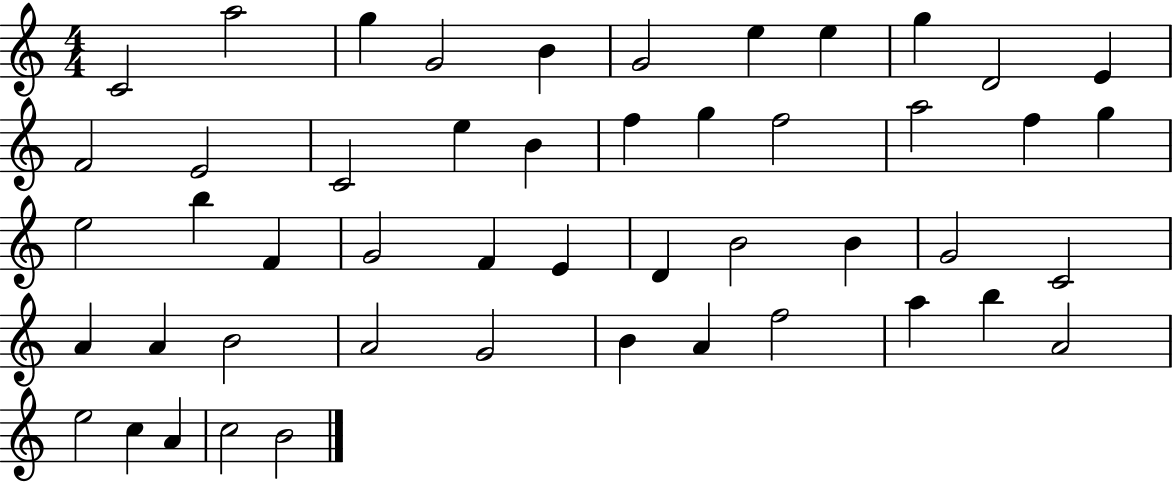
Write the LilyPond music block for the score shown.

{
  \clef treble
  \numericTimeSignature
  \time 4/4
  \key c \major
  c'2 a''2 | g''4 g'2 b'4 | g'2 e''4 e''4 | g''4 d'2 e'4 | \break f'2 e'2 | c'2 e''4 b'4 | f''4 g''4 f''2 | a''2 f''4 g''4 | \break e''2 b''4 f'4 | g'2 f'4 e'4 | d'4 b'2 b'4 | g'2 c'2 | \break a'4 a'4 b'2 | a'2 g'2 | b'4 a'4 f''2 | a''4 b''4 a'2 | \break e''2 c''4 a'4 | c''2 b'2 | \bar "|."
}